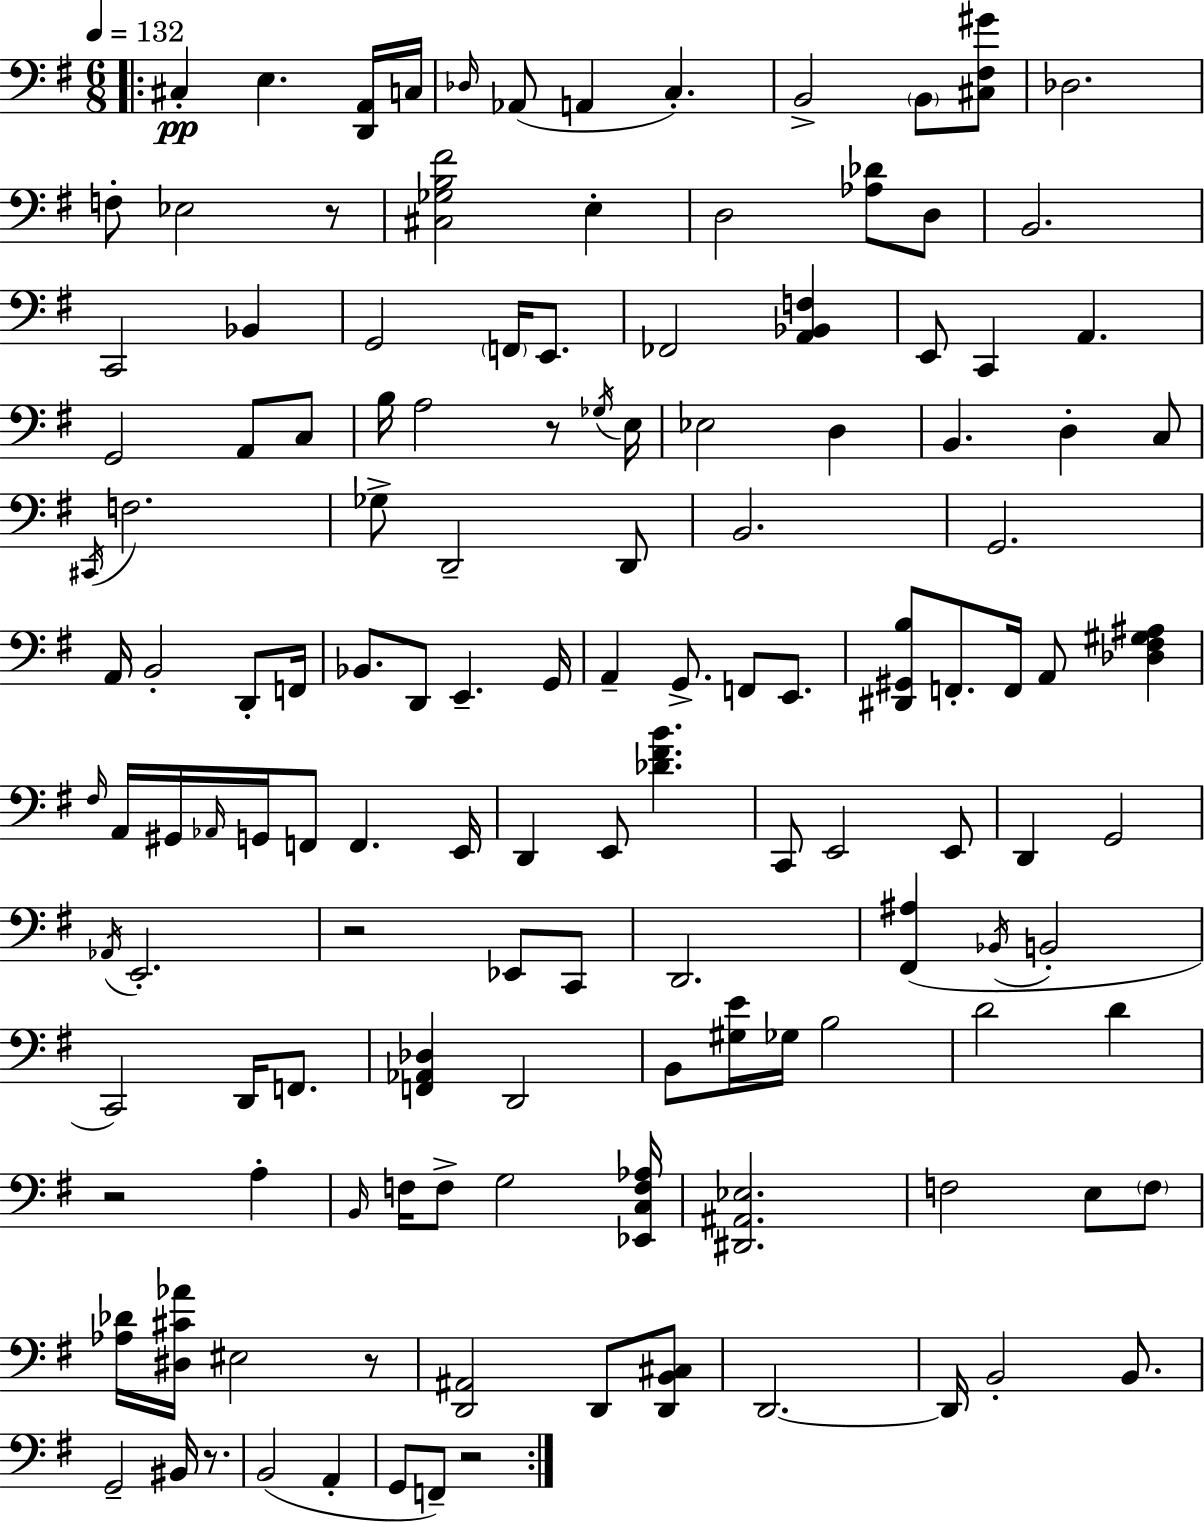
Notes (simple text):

C#3/q E3/q. [D2,A2]/s C3/s {Db3/s} Ab2/e A2/q C3/q. B2/h B2/e [C#3,F#3,G#4]/e Db3/h. F3/e Eb3/h R/e [C#3,Gb3,B3,F#4]/h E3/q D3/h [Ab3,Db4]/e D3/e B2/h. C2/h Bb2/q G2/h F2/s E2/e. Fb2/h [A2,Bb2,F3]/q E2/e C2/q A2/q. G2/h A2/e C3/e B3/s A3/h R/e {Gb3/s} E3/s Eb3/h D3/q B2/q. D3/q C3/e {C#2/s} F3/h. Gb3/e D2/h D2/e B2/h. G2/h. A2/s B2/h D2/e F2/s Bb2/e. D2/e E2/q. G2/s A2/q G2/e. F2/e E2/e. [D#2,G#2,B3]/e F2/e. F2/s A2/e [Db3,F#3,G#3,A#3]/q {F#3/s} A2/s G#2/s {Ab2/s} G2/s F2/e F2/q. E2/s D2/q E2/e [Db4,F#4,B4]/q. C2/e E2/h E2/e D2/q G2/h {Ab2/s} E2/h. R/h Eb2/e C2/e D2/h. [F#2,A#3]/q {Bb2/s} B2/h C2/h D2/s F2/e. [F2,Ab2,Db3]/q D2/h B2/e [G#3,E4]/s Gb3/s B3/h D4/h D4/q R/h A3/q {B2/s} F3/s F3/e G3/h [Eb2,C3,F3,Ab3]/s [D#2,A#2,Eb3]/h. F3/h E3/e F3/e [Ab3,Db4]/s [D#3,C#4,Ab4]/s E#3/h R/e [D2,A#2]/h D2/e [D2,B2,C#3]/e D2/h. D2/s B2/h B2/e. G2/h B#2/s R/e. B2/h A2/q G2/e F2/e R/h